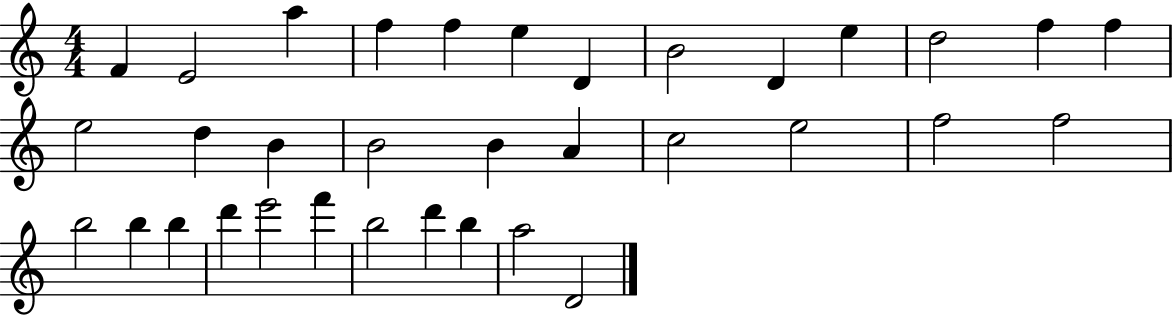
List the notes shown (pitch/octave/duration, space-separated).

F4/q E4/h A5/q F5/q F5/q E5/q D4/q B4/h D4/q E5/q D5/h F5/q F5/q E5/h D5/q B4/q B4/h B4/q A4/q C5/h E5/h F5/h F5/h B5/h B5/q B5/q D6/q E6/h F6/q B5/h D6/q B5/q A5/h D4/h